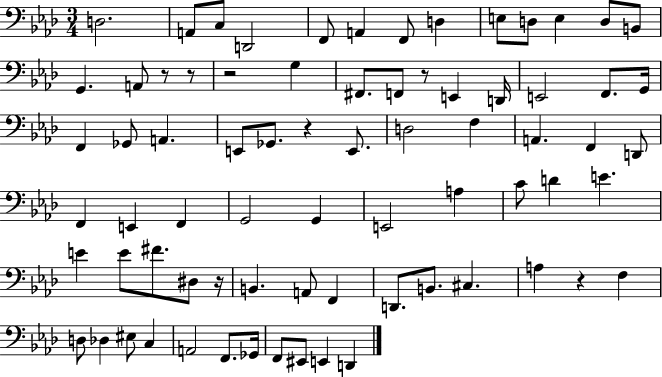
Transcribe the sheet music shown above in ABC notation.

X:1
T:
M:3/4
L:1/8
K:Ab clef=bass
=D,6 | =A,, C, =D,,4 | F,, =A,,2 F,, =D,2 | =E, =D, =E,2 =D, =B,, |
G,,3 =A,, z z | z4 G,2 | ^F,,3/2 =F,, z =E,,2 =D,,/2 | =E,,4 F,,3/2 G,,/2 |
F,,2 _G,, =A,,3 | =E,, _G,,3/2 z2 =E,,3/2 | =D,4 F,2 | =A,,3 F,,2 =D,, |
F,,2 =E,,2 F,,2 | G,,4 G,,2 | =E,,4 =A,2 | C =D2 =E3 |
=E2 =E ^F3/2 ^D, z/2 | =B,,3 =A,, F,,2 | =D,,3/2 =B,,3/2 ^C,3 | =A,2 z2 F,2 |
=D, _D,2 ^E, C,2 | =A,,4 F,,3/2 _G,,/2 | F,, ^E,, =E,,2 =D,,2 |]